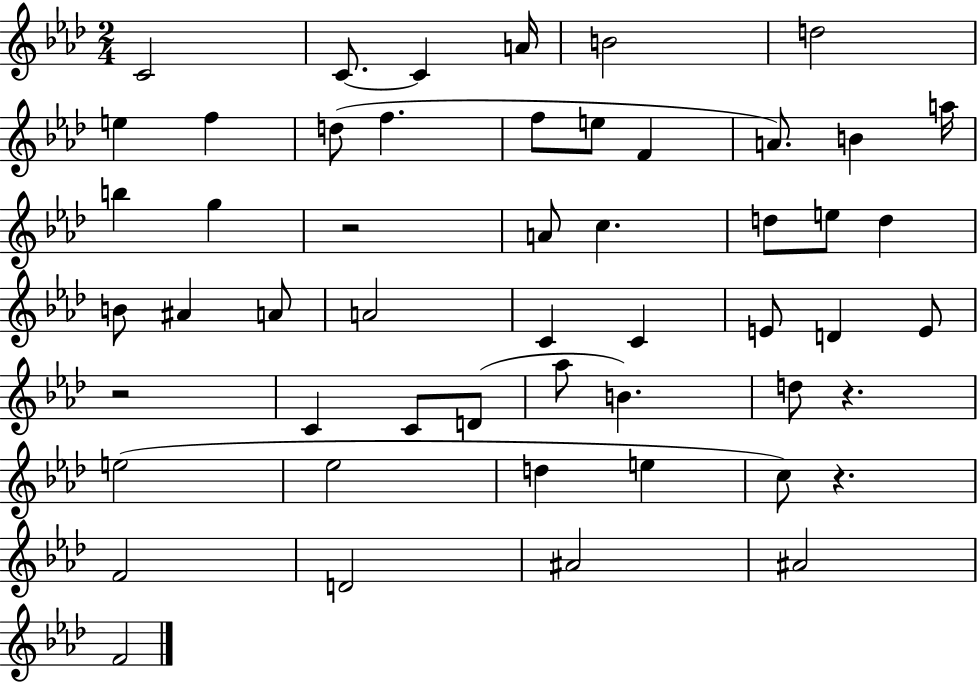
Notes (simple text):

C4/h C4/e. C4/q A4/s B4/h D5/h E5/q F5/q D5/e F5/q. F5/e E5/e F4/q A4/e. B4/q A5/s B5/q G5/q R/h A4/e C5/q. D5/e E5/e D5/q B4/e A#4/q A4/e A4/h C4/q C4/q E4/e D4/q E4/e R/h C4/q C4/e D4/e Ab5/e B4/q. D5/e R/q. E5/h Eb5/h D5/q E5/q C5/e R/q. F4/h D4/h A#4/h A#4/h F4/h